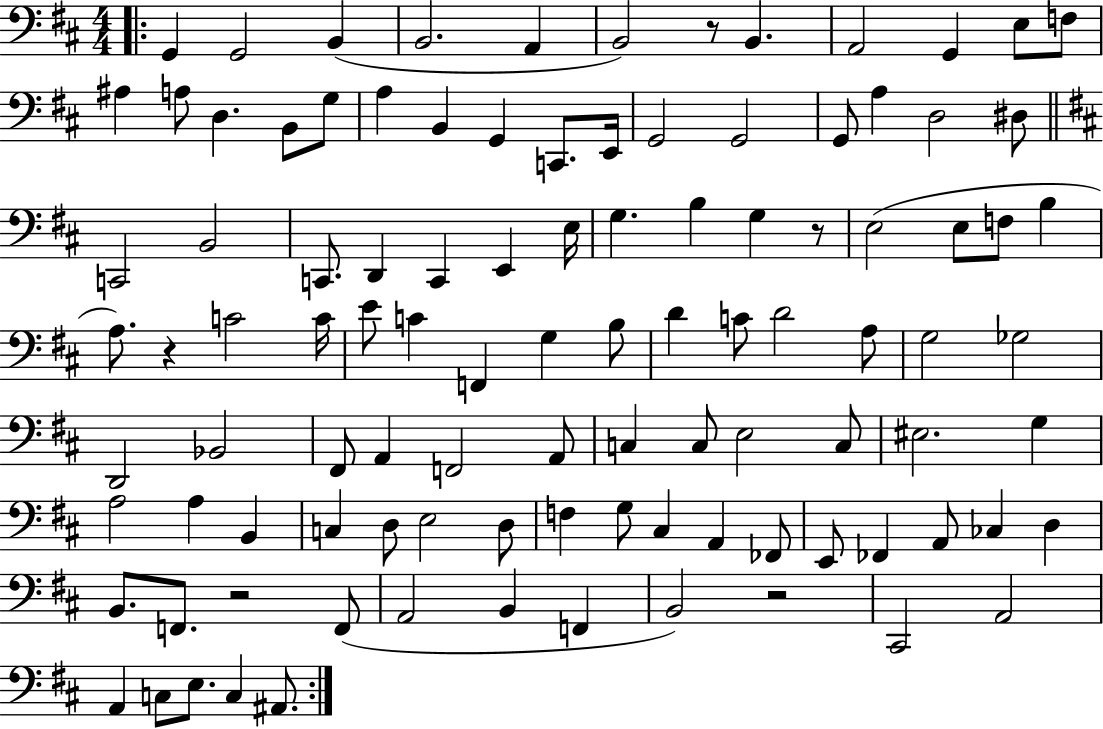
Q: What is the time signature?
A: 4/4